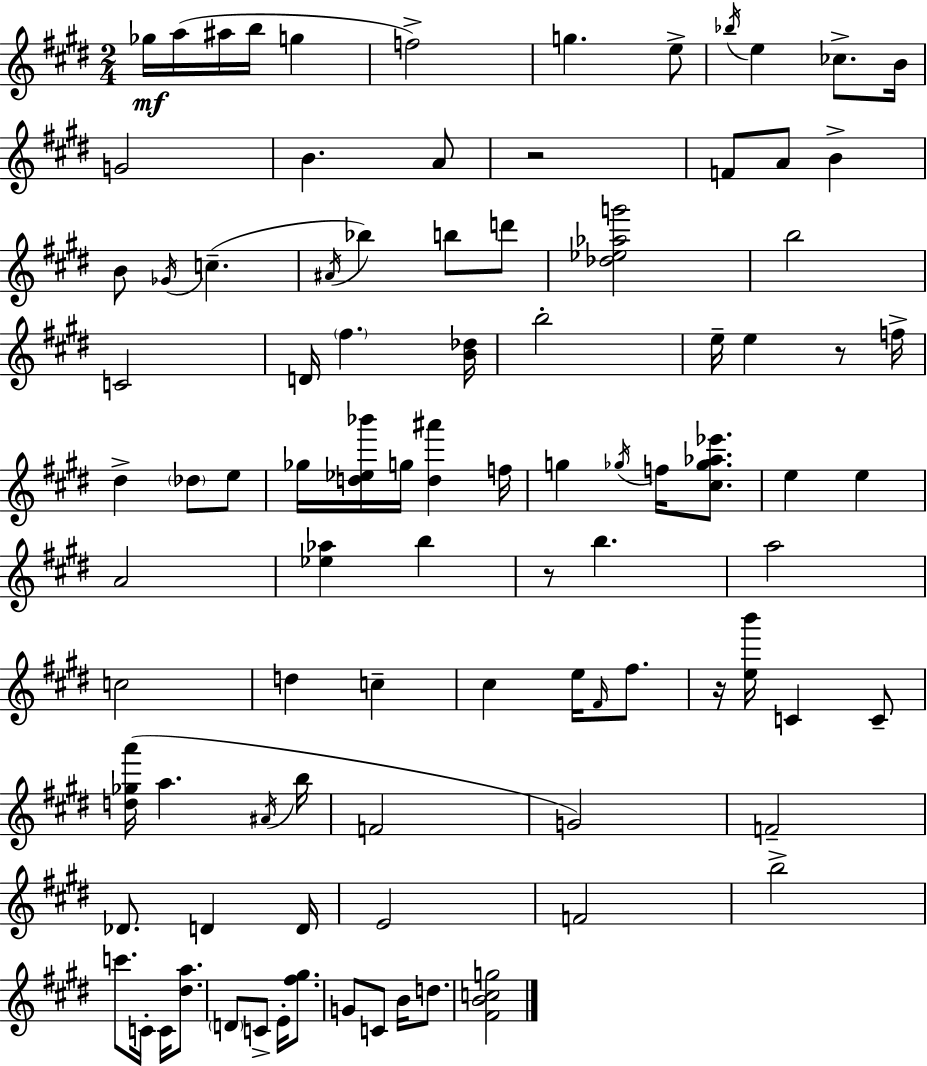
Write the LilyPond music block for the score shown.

{
  \clef treble
  \numericTimeSignature
  \time 2/4
  \key e \major
  ges''16\mf a''16( ais''16 b''16 g''4 | f''2->) | g''4. e''8-> | \acciaccatura { bes''16 } e''4 ces''8.-> b'16 | \break g'2 | b'4. a'8 | r2 | f'8 a'8 b'4-> | \break b'8 \acciaccatura { ges'16 } c''4.--( | \acciaccatura { ais'16 } bes''4) b''8 d'''8 | <des'' ees'' aes'' g'''>2 | b''2 | \break c'2 | d'16 \parenthesize fis''4. <b' des''>16 | b''2-. | e''16-- e''4 r8 f''16-> | \break dis''4-> \parenthesize des''8 e''8 | ges''16 <d'' ees'' bes'''>16 g''16 <d'' ais'''>4 f''16 | g''4 \acciaccatura { ges''16 } f''16 <cis'' ges'' aes'' ees'''>8. | e''4 e''4 | \break a'2 | <ees'' aes''>4 b''4 | r8 b''4. | a''2 | \break c''2 | d''4 c''4-- | cis''4 e''16 \grace { fis'16 } fis''8. | r16 <e'' b'''>16 c'4 c'8-- | \break <d'' ges'' a'''>16( a''4. \acciaccatura { ais'16 } b''16 | f'2 | g'2) | f'2-- | \break des'8. d'4 d'16 | e'2 | f'2 | b''2-> | \break c'''8. c'16-. c'16 <dis'' a''>8. | \parenthesize d'8 c'8-> e'16-. <fis'' gis''>8. | g'8 c'8 b'16 d''8. | <fis' b' c'' g''>2 | \break \bar "|."
}